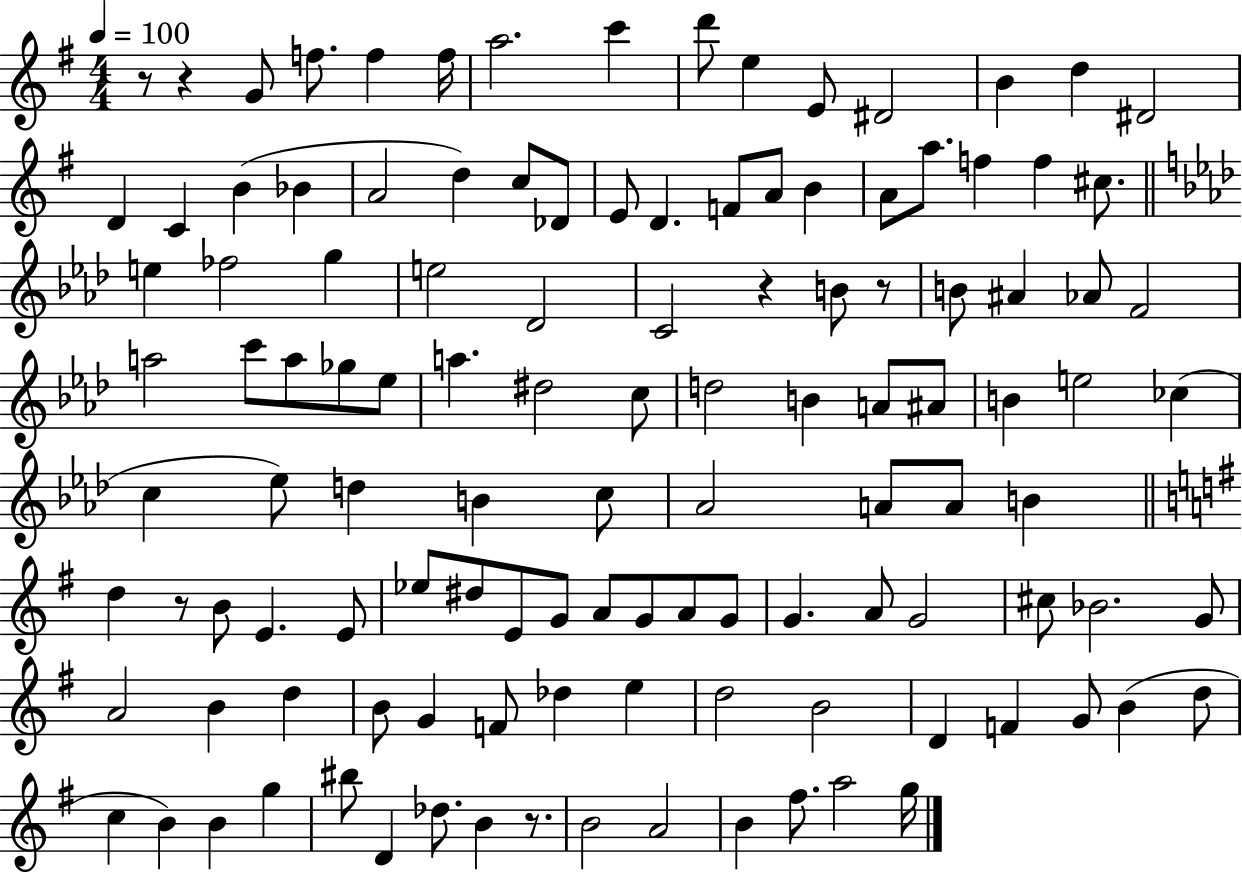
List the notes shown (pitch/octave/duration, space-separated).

R/e R/q G4/e F5/e. F5/q F5/s A5/h. C6/q D6/e E5/q E4/e D#4/h B4/q D5/q D#4/h D4/q C4/q B4/q Bb4/q A4/h D5/q C5/e Db4/e E4/e D4/q. F4/e A4/e B4/q A4/e A5/e. F5/q F5/q C#5/e. E5/q Fb5/h G5/q E5/h Db4/h C4/h R/q B4/e R/e B4/e A#4/q Ab4/e F4/h A5/h C6/e A5/e Gb5/e Eb5/e A5/q. D#5/h C5/e D5/h B4/q A4/e A#4/e B4/q E5/h Cb5/q C5/q Eb5/e D5/q B4/q C5/e Ab4/h A4/e A4/e B4/q D5/q R/e B4/e E4/q. E4/e Eb5/e D#5/e E4/e G4/e A4/e G4/e A4/e G4/e G4/q. A4/e G4/h C#5/e Bb4/h. G4/e A4/h B4/q D5/q B4/e G4/q F4/e Db5/q E5/q D5/h B4/h D4/q F4/q G4/e B4/q D5/e C5/q B4/q B4/q G5/q B#5/e D4/q Db5/e. B4/q R/e. B4/h A4/h B4/q F#5/e. A5/h G5/s